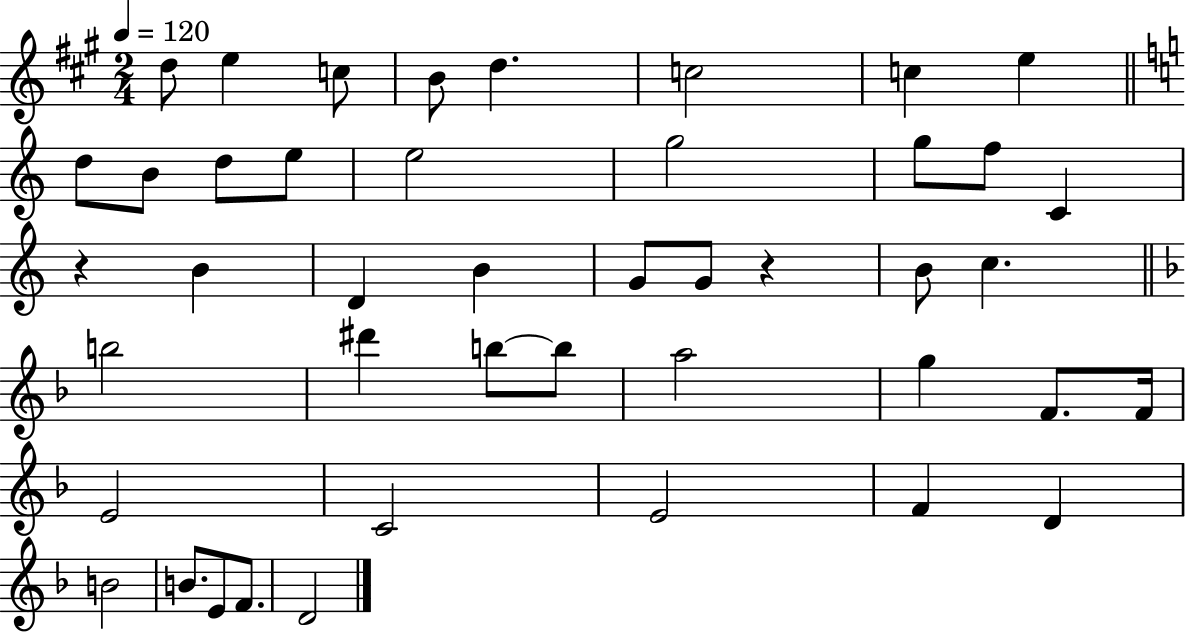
D5/e E5/q C5/e B4/e D5/q. C5/h C5/q E5/q D5/e B4/e D5/e E5/e E5/h G5/h G5/e F5/e C4/q R/q B4/q D4/q B4/q G4/e G4/e R/q B4/e C5/q. B5/h D#6/q B5/e B5/e A5/h G5/q F4/e. F4/s E4/h C4/h E4/h F4/q D4/q B4/h B4/e. E4/e F4/e. D4/h